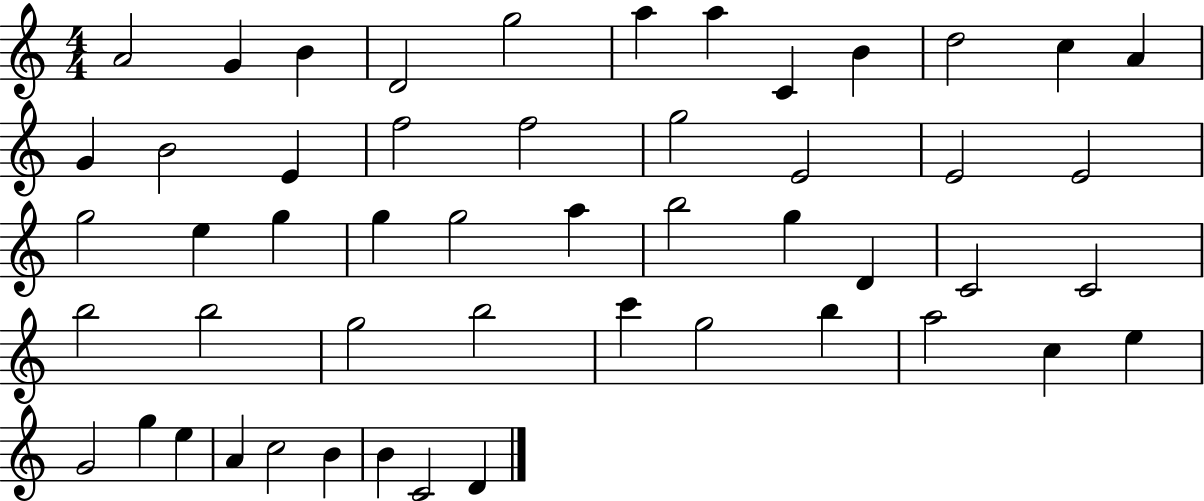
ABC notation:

X:1
T:
M:4/4
L:1/8
K:C
A4 G2 B2 | D4 g4 | a2 a2 C2 B2 | d4 c2 A2 |
G2 B4 E2 | f4 f4 | g4 E4 | E4 E4 |
g4 e2 g2 | g2 g4 a2 | b4 g2 D2 | C4 C4 |
b4 b4 | g4 b4 | c'2 g4 b2 | a4 c2 e2 |
G4 g2 e2 | A2 c4 B2 | B2 C4 D2 |]